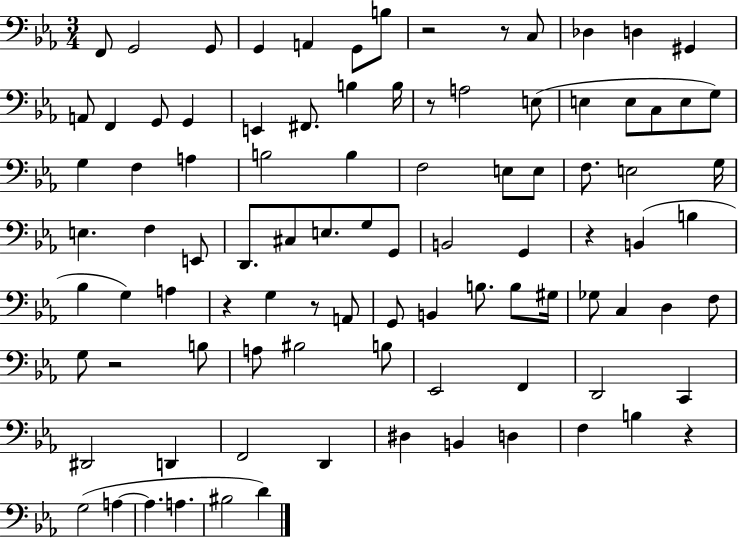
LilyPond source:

{
  \clef bass
  \numericTimeSignature
  \time 3/4
  \key ees \major
  f,8 g,2 g,8 | g,4 a,4 g,8 b8 | r2 r8 c8 | des4 d4 gis,4 | \break a,8 f,4 g,8 g,4 | e,4 fis,8. b4 b16 | r8 a2 e8( | e4 e8 c8 e8 g8) | \break g4 f4 a4 | b2 b4 | f2 e8 e8 | f8. e2 g16 | \break e4. f4 e,8 | d,8. cis8 e8. g8 g,8 | b,2 g,4 | r4 b,4( b4 | \break bes4 g4) a4 | r4 g4 r8 a,8 | g,8 b,4 b8. b8 gis16 | ges8 c4 d4 f8 | \break g8 r2 b8 | a8 bis2 b8 | ees,2 f,4 | d,2 c,4 | \break dis,2 d,4 | f,2 d,4 | dis4 b,4 d4 | f4 b4 r4 | \break g2( a4~ | a4. a4. | bis2 d'4) | \bar "|."
}